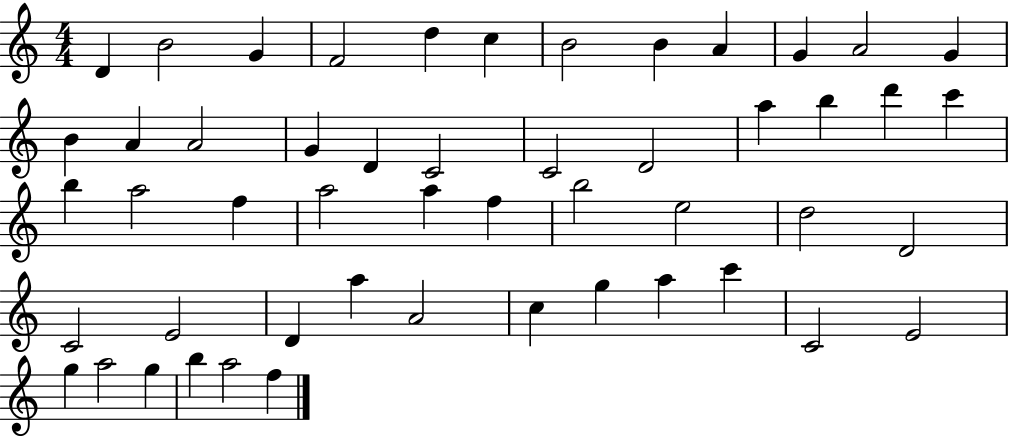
D4/q B4/h G4/q F4/h D5/q C5/q B4/h B4/q A4/q G4/q A4/h G4/q B4/q A4/q A4/h G4/q D4/q C4/h C4/h D4/h A5/q B5/q D6/q C6/q B5/q A5/h F5/q A5/h A5/q F5/q B5/h E5/h D5/h D4/h C4/h E4/h D4/q A5/q A4/h C5/q G5/q A5/q C6/q C4/h E4/h G5/q A5/h G5/q B5/q A5/h F5/q